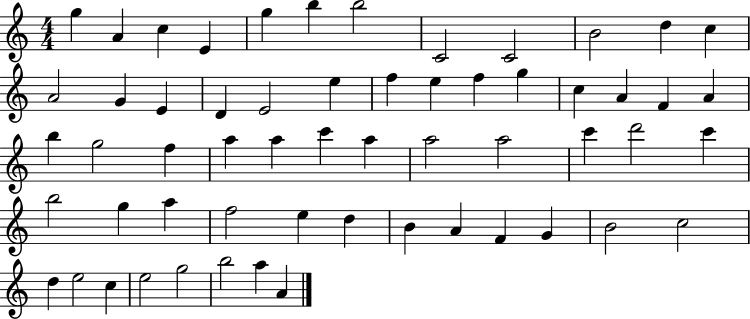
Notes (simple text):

G5/q A4/q C5/q E4/q G5/q B5/q B5/h C4/h C4/h B4/h D5/q C5/q A4/h G4/q E4/q D4/q E4/h E5/q F5/q E5/q F5/q G5/q C5/q A4/q F4/q A4/q B5/q G5/h F5/q A5/q A5/q C6/q A5/q A5/h A5/h C6/q D6/h C6/q B5/h G5/q A5/q F5/h E5/q D5/q B4/q A4/q F4/q G4/q B4/h C5/h D5/q E5/h C5/q E5/h G5/h B5/h A5/q A4/q